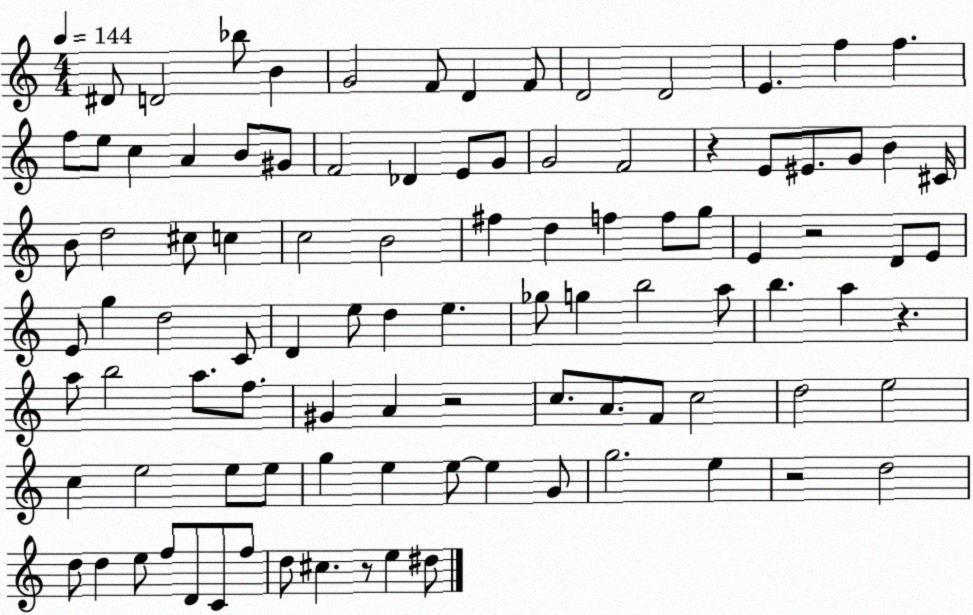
X:1
T:
M:4/4
L:1/8
Q:1/4=144
K:C
^D =D4 _b =B2 | G4 F D2 F | D4 D4 | E3 f2 f3 |
f e c2 A2 B ^G | F4 _D2 E G | G4 F4 | z2 E ^E3/2 G B2 ^C/2 |
B d4 ^c =c2 | c4 B4 | ^f2 d2 =f2 =f g | E2 z4 D E |
E g2 d4 C | D2 e d2 e3 | _g =g2 b4 a | b3 a2 z3 |
a b4 a3/2 f3/2 | ^G2 A2 z4 | c3/2 A3/2 F c4 | d4 e4 |
c2 e4 e e | g2 e2 e- e2 G | g6 e2 | z4 d4 |
d d2 e f D C f | d ^c3 z e2 ^d |]